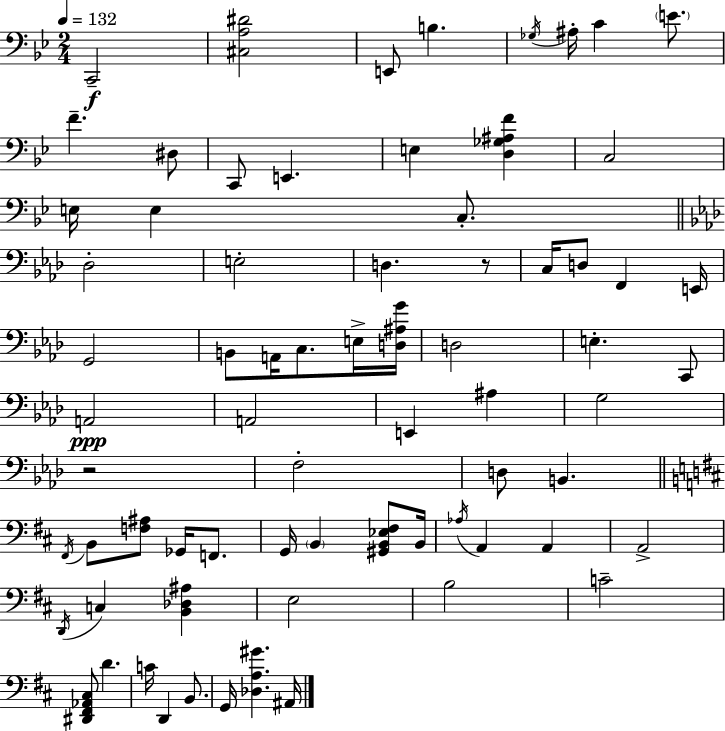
X:1
T:
M:2/4
L:1/8
Q:1/4=132
K:Gm clef=bass
!f!!tenuto!C,,4 | [^C,A,^D]4 | =E,, =B,3 | {/_G,/2} .^A,/2 C2 =E3/2 |
!tenuto!F3 ^D, | C,, =E,,3 | =E,2 [D,_G,^A,F]2 | C,4 |
=E,/2 =E,2 .C,3/2 ||
K:Fm clef=bass
.D,4 | .=E,4 | =D,3 z | C,/2 =D, F,,2 =E,,/2 |
G,,4 | =B,, =A,,/2 C,3/2 !accent!=E,/2 [=D,^A,G]/2 | =D,4 | .=E,3 C,, |
!ppp!=A,,4 | =A,,4 | =E,,2 ^A,2 | G,4 |
z4 | .F,4 | =D, =B,,3 ||
K:D clef=bass
{/F,,/2} B,, [=F,^A,] _G,,/2 =F,,3/2 | G,,/2 B,,2 [^G,,B,,_E,F,] B,,/2 | {/_A,/2} =A,,2 =A,,2 | !accent!A,,4 |
{/D,,/2} =C,2 [B,,_D,^A,]2 | E,4 | B,4 | !tenuto!=C4 |
[^D,,F,,_A,,C,] =D3 | =C/2 D,,2 B,,3/2 | G,,/2 [_D,A,^G]3 ^A,,/2 |]